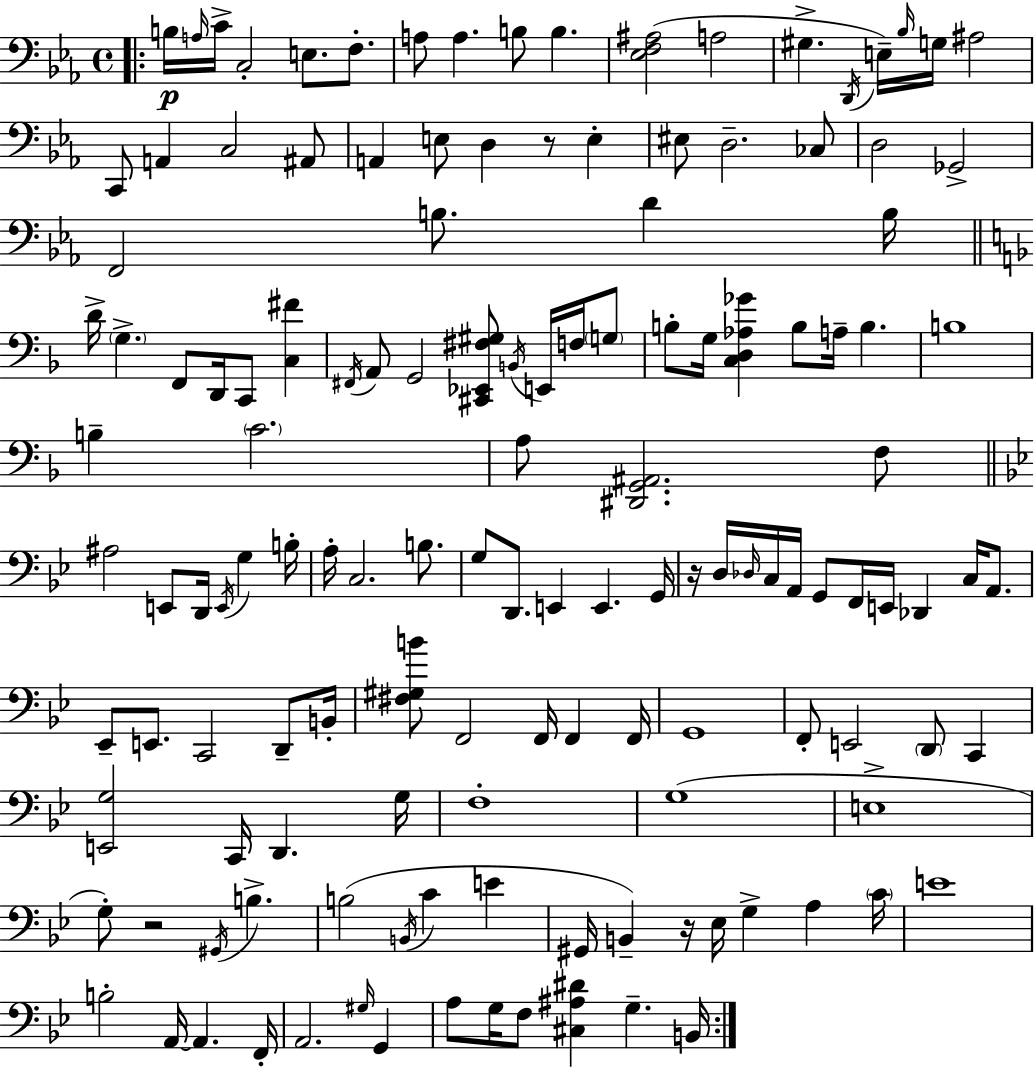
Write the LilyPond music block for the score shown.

{
  \clef bass
  \time 4/4
  \defaultTimeSignature
  \key ees \major
  \repeat volta 2 { \bar ".|:" b16\p \grace { a16 } c'16-> c2-. e8. f8.-. | a8 a4. b8 b4. | <ees f ais>2( a2 | gis4.-> \acciaccatura { d,16 } e16--) \grace { bes16 } g16 ais2 | \break c,8 a,4 c2 ais,8 | a,4 e8 d4 r8 e4-. | eis8 d2.-- ces8 | d2 ges,2-> | \break f,2 b8. d'4 b16 | \bar "||" \break \key d \minor d'16-> \parenthesize g4.-> f,8 d,16 c,8 <c fis'>4 | \acciaccatura { fis,16 } a,8 g,2 <cis, ees, fis gis>8 \acciaccatura { b,16 } e,16 f16 \parenthesize g8 | b8-. g16 <c d aes ges'>4 b8 a16-- b4. | b1 | \break b4-- \parenthesize c'2. | a8 <dis, g, ais,>2. f8 | \bar "||" \break \key bes \major ais2 e,8 d,16 \acciaccatura { e,16 } g4 b16-. | a16-. c2. b8. | g8 d,8. e,4 e,4. g,16 | r16 d16 \grace { des16 } c16 a,16 g,8 f,16 e,16 des,4 c16 a,8. | \break ees,8-- e,8. c,2 d,8-- b,16-. | <fis gis b'>8 f,2 f,16 f,4 f,16 | g,1 | f,8-. e,2 \parenthesize d,8 c,4 | \break <e, g>2 c,16 d,4. g16 | f1-. | g1( | e1-> | \break g8-.) r2 \acciaccatura { gis,16 } b4.-> | b2( \acciaccatura { b,16 } c'4 e'4 | gis,16 b,4--) r16 ees16 g4-> a4 \parenthesize c'16 | e'1 | \break b2-. a,16~ a,4. f,16-. | a,2. \grace { gis16 } g,4 | a8 g16 f8 <cis ais dis'>4 g4.-- b,16 | }
}